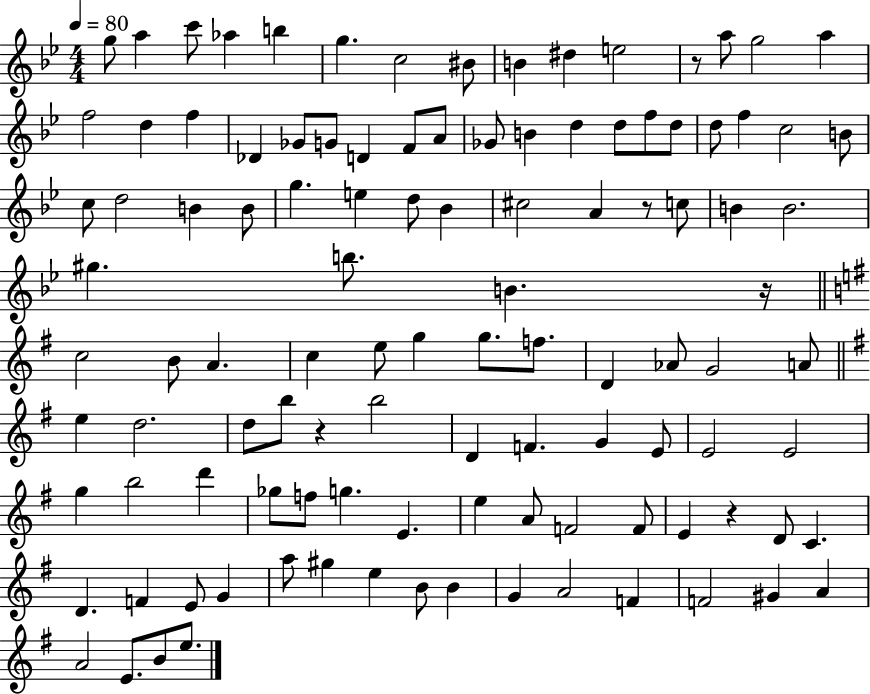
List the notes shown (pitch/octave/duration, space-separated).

G5/e A5/q C6/e Ab5/q B5/q G5/q. C5/h B#4/e B4/q D#5/q E5/h R/e A5/e G5/h A5/q F5/h D5/q F5/q Db4/q Gb4/e G4/e D4/q F4/e A4/e Gb4/e B4/q D5/q D5/e F5/e D5/e D5/e F5/q C5/h B4/e C5/e D5/h B4/q B4/e G5/q. E5/q D5/e Bb4/q C#5/h A4/q R/e C5/e B4/q B4/h. G#5/q. B5/e. B4/q. R/s C5/h B4/e A4/q. C5/q E5/e G5/q G5/e. F5/e. D4/q Ab4/e G4/h A4/e E5/q D5/h. D5/e B5/e R/q B5/h D4/q F4/q. G4/q E4/e E4/h E4/h G5/q B5/h D6/q Gb5/e F5/e G5/q. E4/q. E5/q A4/e F4/h F4/e E4/q R/q D4/e C4/q. D4/q. F4/q E4/e G4/q A5/e G#5/q E5/q B4/e B4/q G4/q A4/h F4/q F4/h G#4/q A4/q A4/h E4/e. B4/e E5/e.